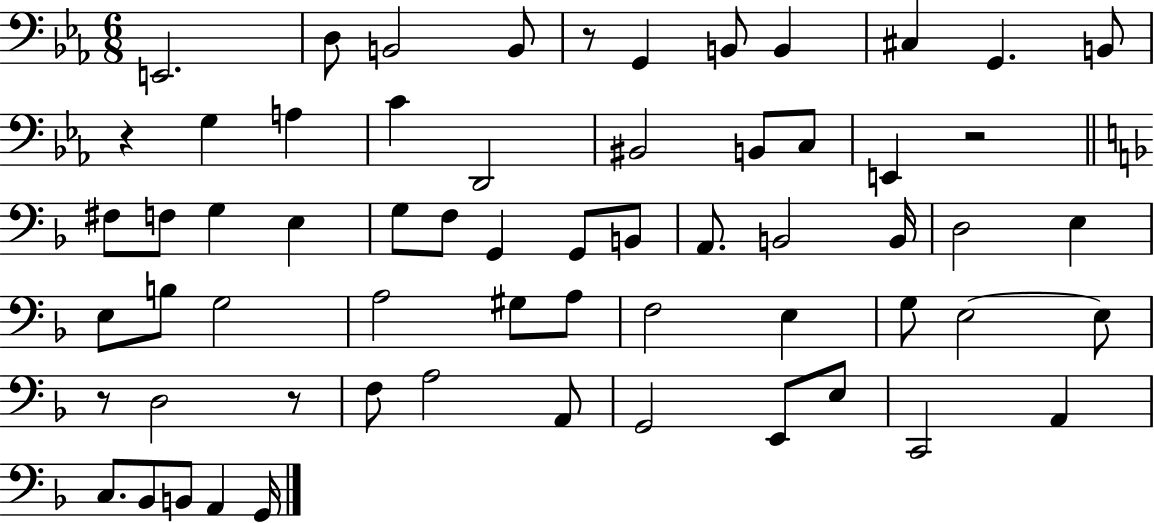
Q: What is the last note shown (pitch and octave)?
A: G2